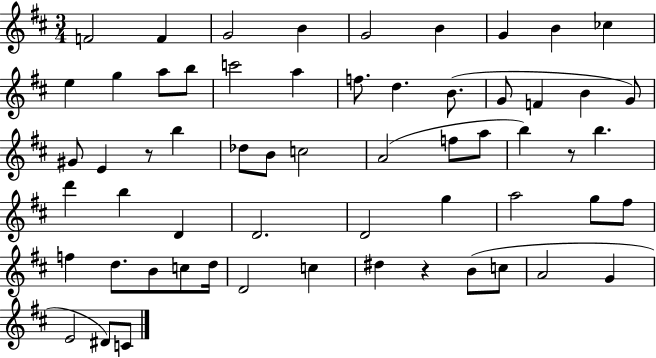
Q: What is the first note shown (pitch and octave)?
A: F4